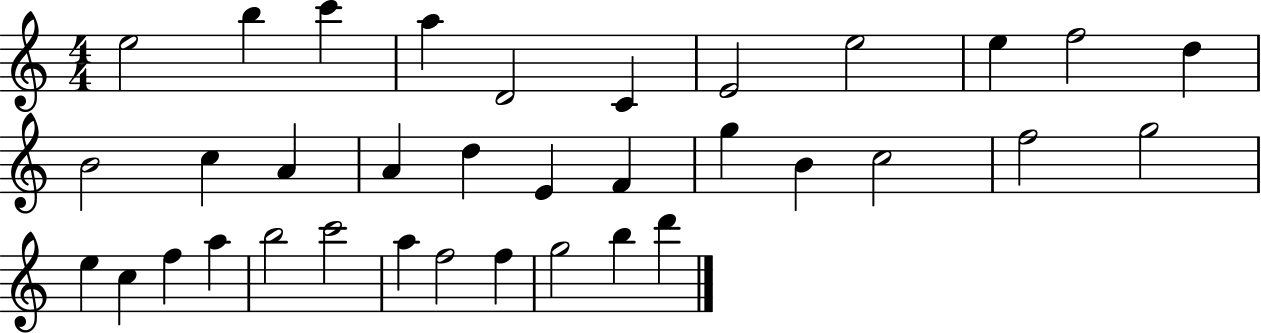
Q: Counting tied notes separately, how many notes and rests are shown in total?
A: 35